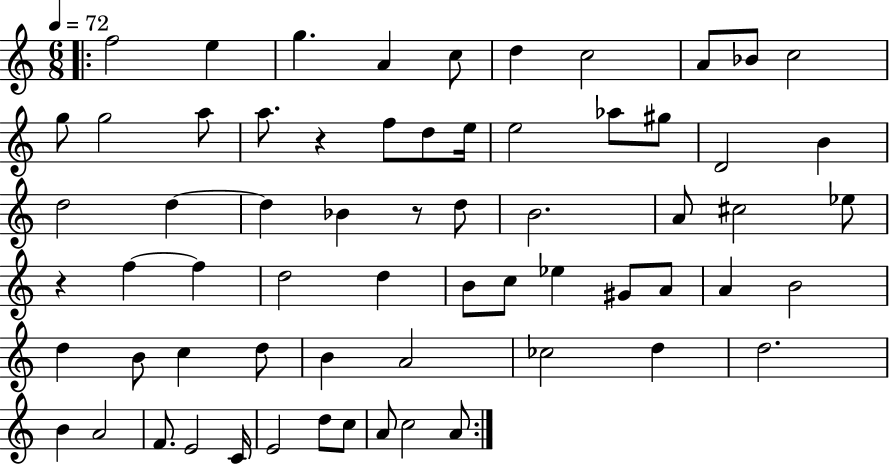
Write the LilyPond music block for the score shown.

{
  \clef treble
  \numericTimeSignature
  \time 6/8
  \key c \major
  \tempo 4 = 72
  \repeat volta 2 { \bar ".|:" f''2 e''4 | g''4. a'4 c''8 | d''4 c''2 | a'8 bes'8 c''2 | \break g''8 g''2 a''8 | a''8. r4 f''8 d''8 e''16 | e''2 aes''8 gis''8 | d'2 b'4 | \break d''2 d''4~ | d''4 bes'4 r8 d''8 | b'2. | a'8 cis''2 ees''8 | \break r4 f''4~ f''4 | d''2 d''4 | b'8 c''8 ees''4 gis'8 a'8 | a'4 b'2 | \break d''4 b'8 c''4 d''8 | b'4 a'2 | ces''2 d''4 | d''2. | \break b'4 a'2 | f'8. e'2 c'16 | e'2 d''8 c''8 | a'8 c''2 a'8 | \break }
}